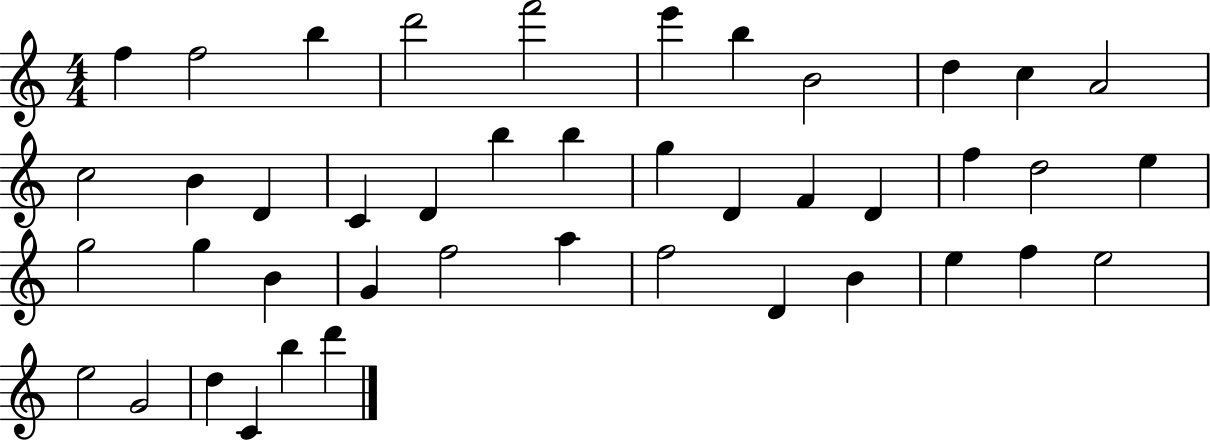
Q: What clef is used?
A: treble